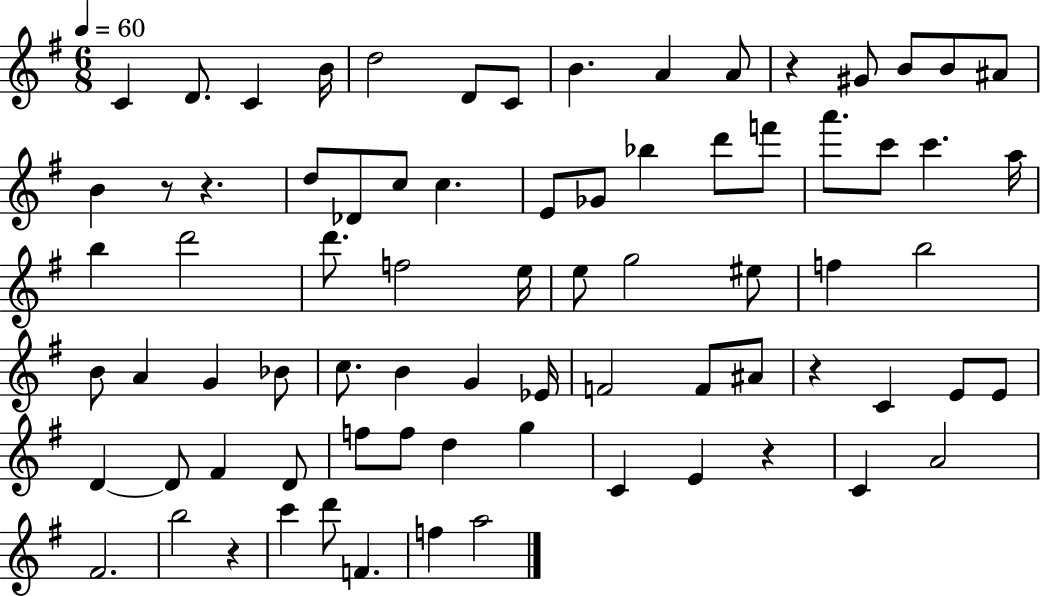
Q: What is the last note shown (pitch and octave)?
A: A5